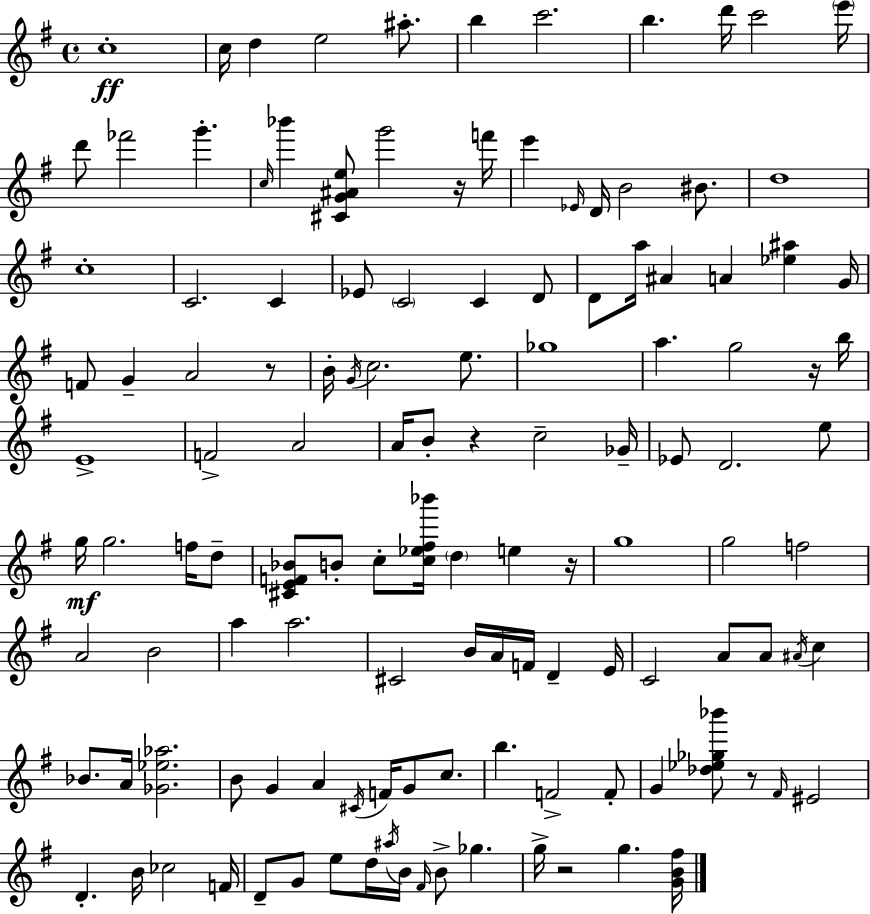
{
  \clef treble
  \time 4/4
  \defaultTimeSignature
  \key e \minor
  c''1-.\ff | c''16 d''4 e''2 ais''8.-. | b''4 c'''2. | b''4. d'''16 c'''2 \parenthesize e'''16 | \break d'''8 fes'''2 g'''4.-. | \grace { c''16 } bes'''4 <cis' g' ais' e''>8 g'''2 r16 f'''16 | e'''4 \grace { ees'16 } d'16 b'2 bis'8. | d''1 | \break c''1-. | c'2. c'4 | ees'8 \parenthesize c'2 c'4 d'8 | d'8 a''16 ais'4 a'4 <ees'' ais''>4 g'16 | \break f'8 g'4-- a'2 r8 | b'16-. \acciaccatura { g'16 } c''2. e''8. | ges''1 | a''4. g''2 r16 b''16 | \break e'1-> | f'2-> a'2 | a'16 b'8-. r4 c''2-- ges'16-- | ees'8 d'2. e''8 | \break g''16\mf g''2. f''16 d''8-- | <cis' e' f' bes'>8 b'8-. c''8-. <c'' ees'' fis'' bes'''>16 \parenthesize d''4 e''4 r16 | g''1 | g''2 f''2 | \break a'2 b'2 | a''4 a''2. | cis'2 b'16 a'16 f'16 d'4-- e'16 | c'2 a'8 a'8 \acciaccatura { ais'16 } c''4 | \break bes'8. a'16 <ges' ees'' aes''>2. | b'8 g'4 a'4 \acciaccatura { cis'16 } f'16 g'8 c''8. | b''4. f'2-> f'8-. | g'4 <des'' ees'' ges'' bes'''>8 r8 \grace { fis'16 } eis'2 | \break d'4.-. b'16 ces''2 f'16 | d'8-- g'8 e''8 d''16 \acciaccatura { ais''16 } b'16 \grace { fis'16 } b'8-> ges''4. | g''16-> r2 g''4. <g' b' fis''>16 | \bar "|."
}